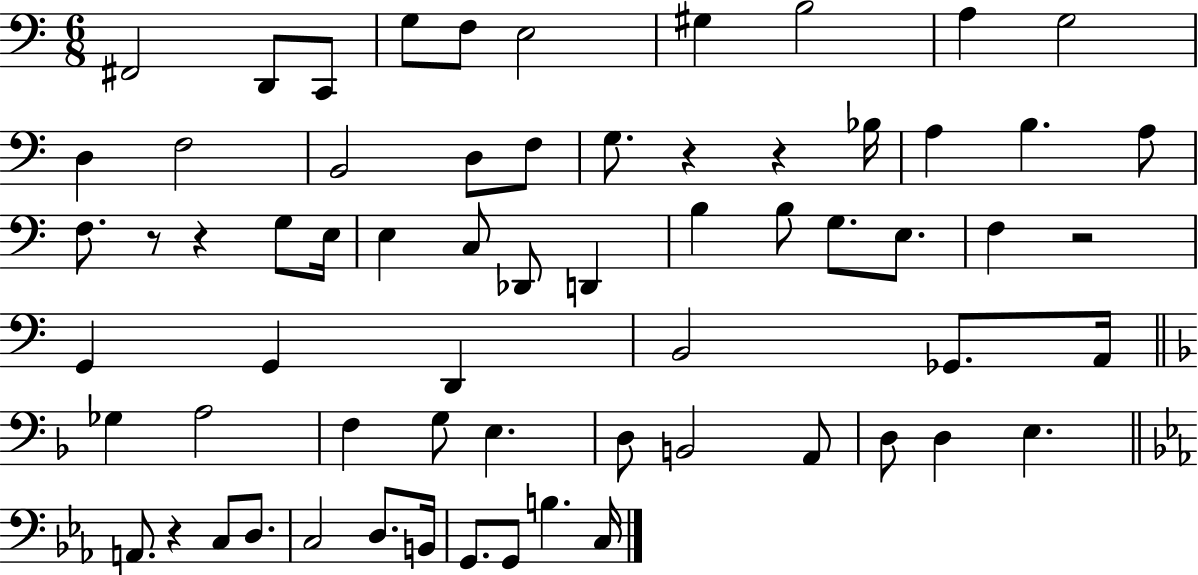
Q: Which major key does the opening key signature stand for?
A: C major